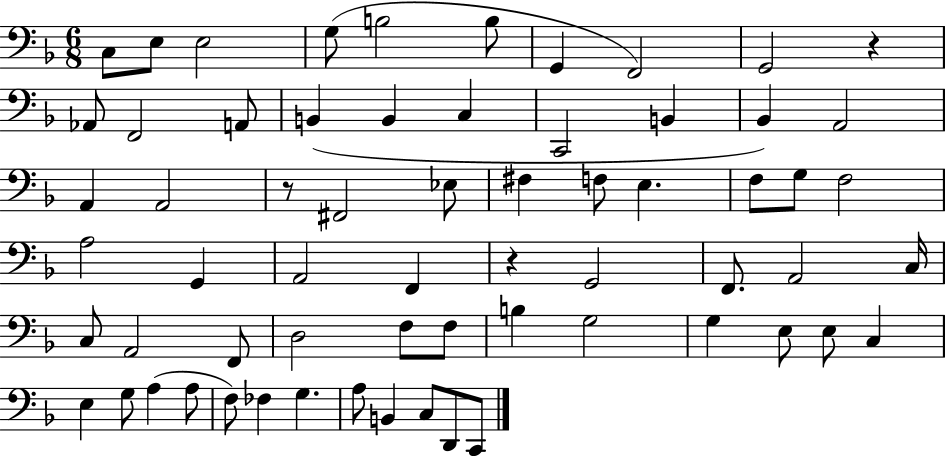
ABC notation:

X:1
T:
M:6/8
L:1/8
K:F clef=bass
C, E, E,4 | (G, =B,4 =B, | G,,2 F,,4) | G,,4 z2 |
_A,, F,,4 =A,, | (=B,,2 =B,,2 C,2 | C,,4 =B,,2 | B,,2) A,,4 |
A,,2 A,,4 | z ^F,,4 _E, | ^F,2 =F, E,3 | F, G, F,4 |
A,4 G,,2 | A,,4 F,,2 | z2 G,,4 | F,,3/2 A,,4 C,/2 |
C, A,,4 F,, | D,4 F, F, | =B,2 G,4 | G,2 E, E, C,2 |
E,2 G, (A,2 A, | F,) _F,2 G,3 | A, =B,,2 C, D,, C,, |]